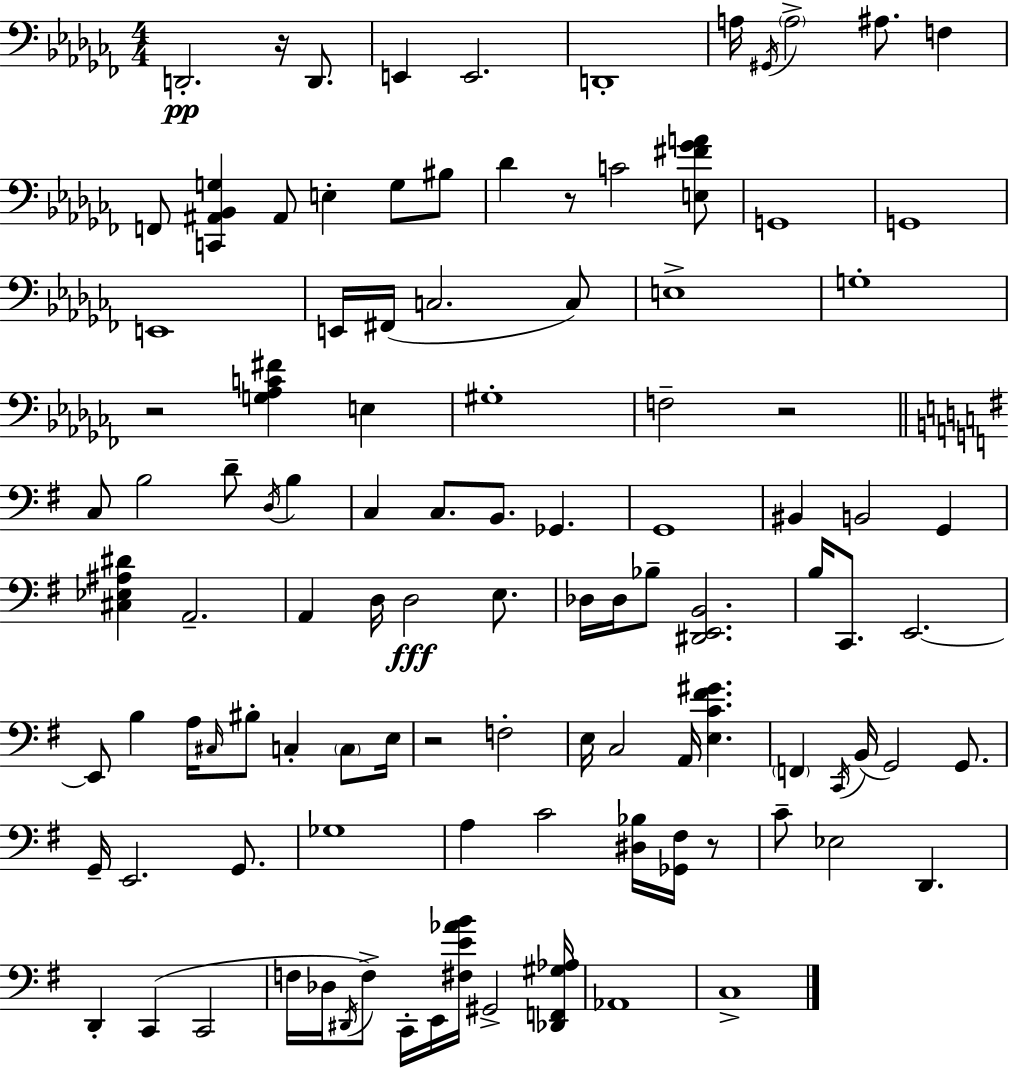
D2/h. R/s D2/e. E2/q E2/h. D2/w A3/s {G#2/s} A3/h A#3/e. F3/q F2/e [C2,A#2,Bb2,G3]/q A#2/e E3/q G3/e B#3/e Db4/q R/e C4/h [E3,F#4,Gb4,A4]/e G2/w G2/w E2/w E2/s F#2/s C3/h. C3/e E3/w G3/w R/h [G3,Ab3,C4,F#4]/q E3/q G#3/w F3/h R/h C3/e B3/h D4/e {D3/s} B3/q C3/q C3/e. B2/e. Gb2/q. G2/w B#2/q B2/h G2/q [C#3,Eb3,A#3,D#4]/q A2/h. A2/q D3/s D3/h E3/e. Db3/s Db3/s Bb3/e [D#2,E2,B2]/h. B3/s C2/e. E2/h. E2/e B3/q A3/s {C#3/s} B#3/e C3/q C3/e E3/s R/h F3/h E3/s C3/h A2/s [E3,C4,F#4,G#4]/q. F2/q {C2/s} B2/s G2/h G2/e. G2/s E2/h. G2/e. Gb3/w A3/q C4/h [D#3,Bb3]/s [Gb2,F#3]/s R/e C4/e Eb3/h D2/q. D2/q C2/q C2/h F3/s Db3/s {D#2/s} F3/e C2/s E2/s [F#3,E4,Ab4,B4]/s G#2/h [Db2,F2,G#3,Ab3]/s Ab2/w C3/w